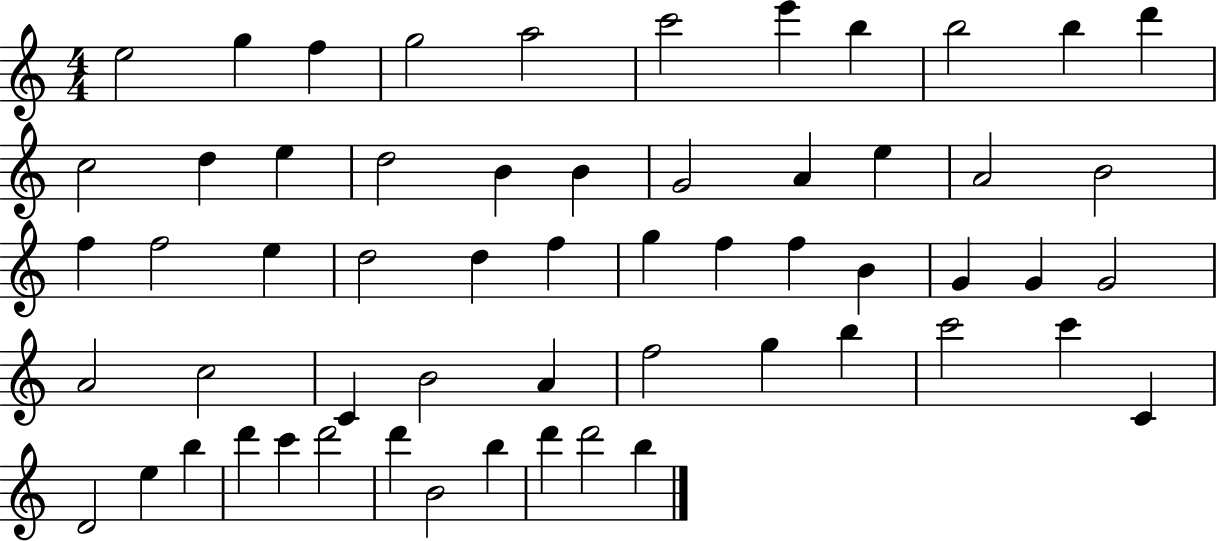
E5/h G5/q F5/q G5/h A5/h C6/h E6/q B5/q B5/h B5/q D6/q C5/h D5/q E5/q D5/h B4/q B4/q G4/h A4/q E5/q A4/h B4/h F5/q F5/h E5/q D5/h D5/q F5/q G5/q F5/q F5/q B4/q G4/q G4/q G4/h A4/h C5/h C4/q B4/h A4/q F5/h G5/q B5/q C6/h C6/q C4/q D4/h E5/q B5/q D6/q C6/q D6/h D6/q B4/h B5/q D6/q D6/h B5/q